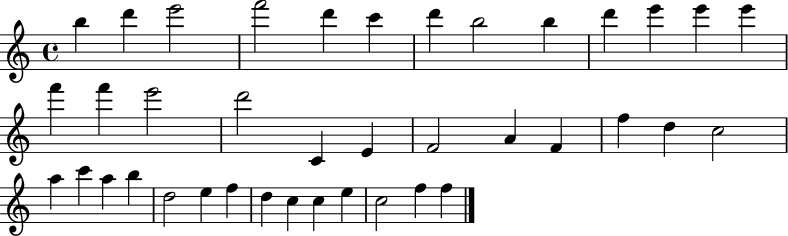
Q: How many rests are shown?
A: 0